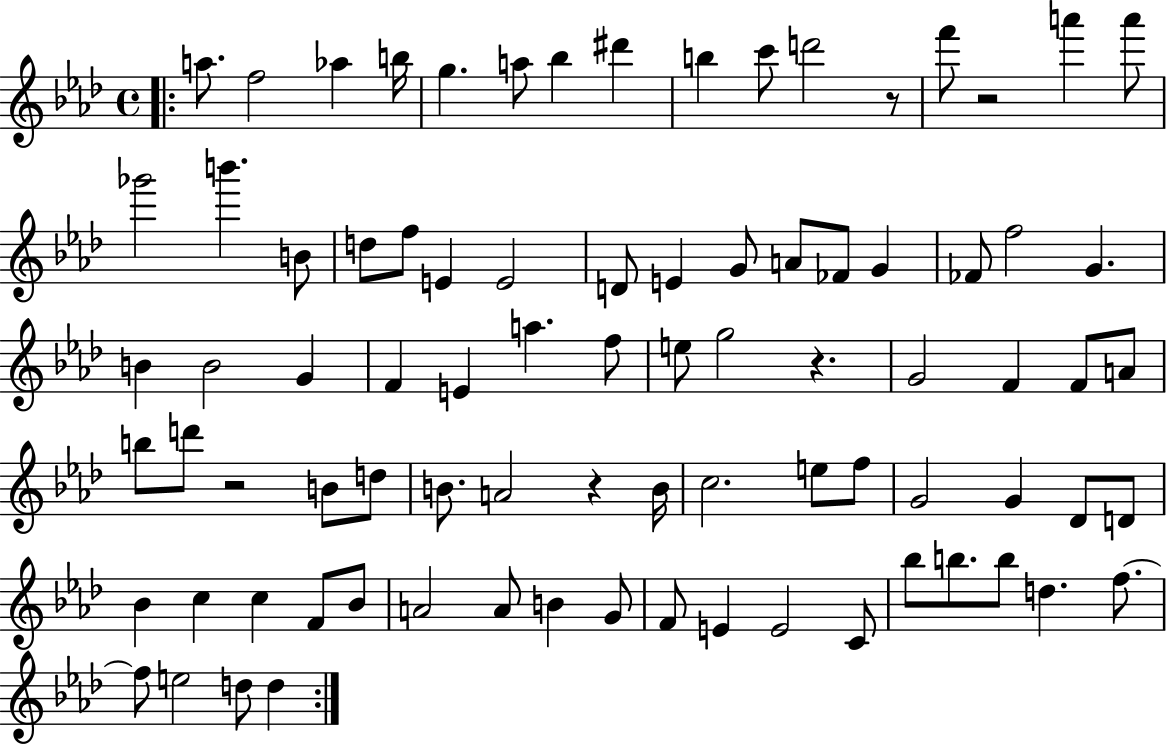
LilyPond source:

{
  \clef treble
  \time 4/4
  \defaultTimeSignature
  \key aes \major
  \repeat volta 2 { \bar ".|:" a''8. f''2 aes''4 b''16 | g''4. a''8 bes''4 dis'''4 | b''4 c'''8 d'''2 r8 | f'''8 r2 a'''4 a'''8 | \break ges'''2 b'''4. b'8 | d''8 f''8 e'4 e'2 | d'8 e'4 g'8 a'8 fes'8 g'4 | fes'8 f''2 g'4. | \break b'4 b'2 g'4 | f'4 e'4 a''4. f''8 | e''8 g''2 r4. | g'2 f'4 f'8 a'8 | \break b''8 d'''8 r2 b'8 d''8 | b'8. a'2 r4 b'16 | c''2. e''8 f''8 | g'2 g'4 des'8 d'8 | \break bes'4 c''4 c''4 f'8 bes'8 | a'2 a'8 b'4 g'8 | f'8 e'4 e'2 c'8 | bes''8 b''8. b''8 d''4. f''8.~ | \break f''8 e''2 d''8 d''4 | }
}